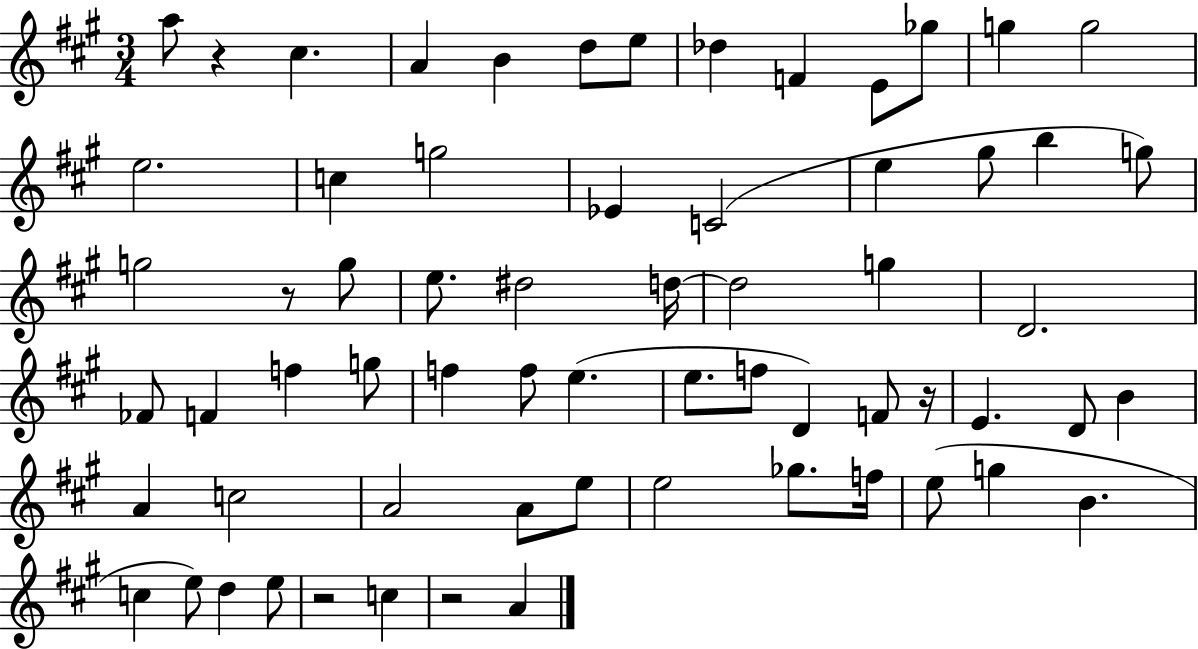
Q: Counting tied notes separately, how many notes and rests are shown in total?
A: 65